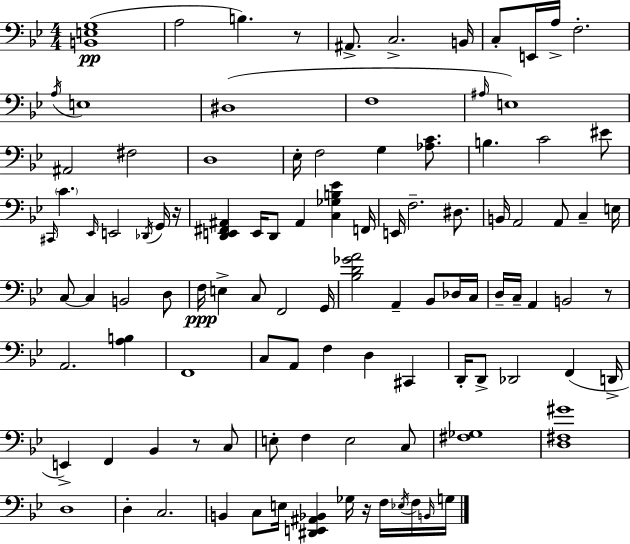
[B2,E3,G3]/w A3/h B3/q. R/e A#2/e. C3/h. B2/s C3/e E2/s A3/s F3/h. {A3/s} E3/w D#3/w F3/w {A#3/s} E3/w A#2/h F#3/h D3/w Eb3/s F3/h G3/q [Ab3,C4]/e. B3/q. C4/h E#4/e {C#2/s} C4/q. {Eb2/s} E2/h {Db2/s} G2/s R/s [D2,E2,F#2,A#2]/q E2/s D2/e A#2/q [C3,Gb3,B3,Eb4]/q F2/s E2/s F3/h. D#3/e. B2/s A2/h A2/e C3/q E3/s C3/e C3/q B2/h D3/e F3/s E3/q C3/e F2/h G2/s [Bb3,D4,Gb4,A4]/h A2/q Bb2/e Db3/s C3/s D3/s C3/s A2/q B2/h R/e A2/h. [A3,B3]/q F2/w C3/e A2/e F3/q D3/q C#2/q D2/s D2/e Db2/h F2/q D2/s E2/q F2/q Bb2/q R/e C3/e E3/e F3/q E3/h C3/e [F#3,Gb3]/w [D3,F#3,G#4]/w D3/w D3/q C3/h. B2/q C3/e E3/s [D#2,E2,A#2,Bb2]/q Gb3/s R/s F3/s {Eb3/s} F3/s {B2/s} G3/s